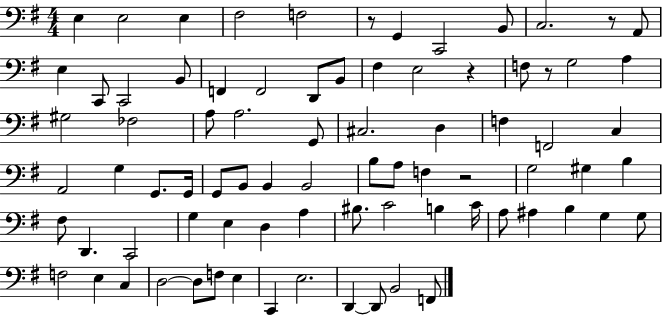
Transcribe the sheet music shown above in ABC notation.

X:1
T:
M:4/4
L:1/8
K:G clef=bass
E,2 E,4 E,2 | F,4 =F,4 | z G,,2 C,,4 B,, | C,6 z A,, |
E,2 C,, C,,4 B,, | =F,,2 =F,,4 D,, B,, | F,2 E,4 z2 | =F, z G,4 A,2 |
^G,4 _F,4 | A, A,6 G,, | ^C,6 D,2 | =F,2 =F,,4 C,2 |
A,,4 G,2 G,,3/2 G,,/2 | G,, B,, B,,2 B,,4 | B, A, =F,2 z4 | G,4 ^G,2 B,2 |
F, D,,3 C,,4 | G,2 E,2 D,2 A,2 | ^B,3/2 C4 =B,2 C/2 | A, ^A,2 B,2 G,2 G, |
=F,4 E,2 C,2 | D,4- D, =F, E,2 | C,,2 E,6 | D,,2- D,, B,,4 =F,, |]